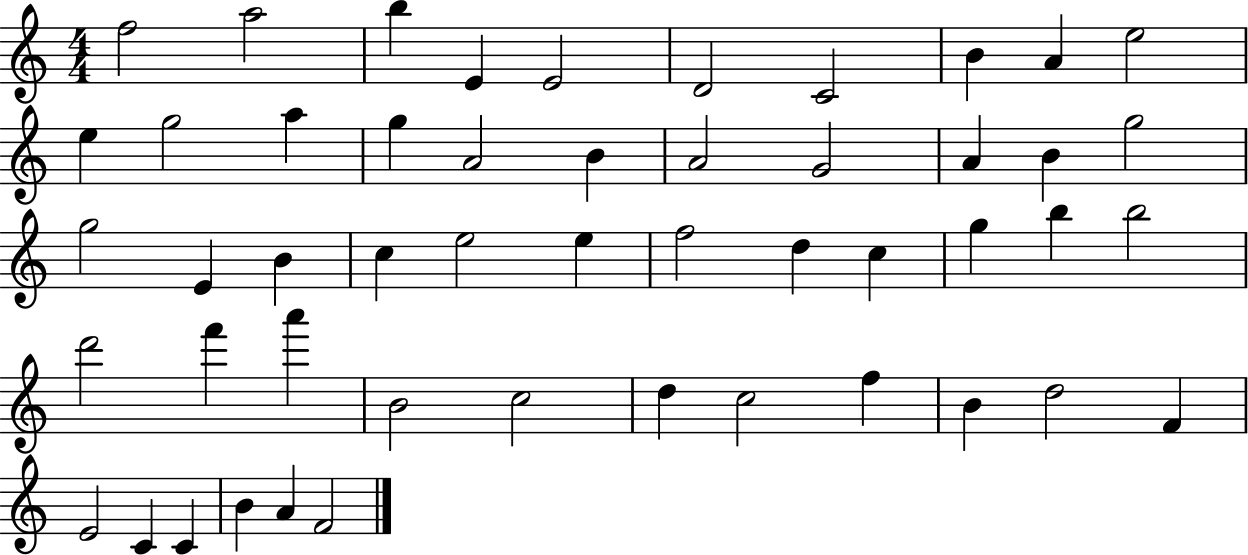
X:1
T:
M:4/4
L:1/8
K:C
f4 a4 | b2 E2 E4 | D4 C4 | B2 A2 e4 |
e2 g4 a2 | g2 A4 B2 | A4 G4 | A2 B2 g4 |
g4 E2 B2 | c2 e4 e2 | f4 d2 c2 | g2 b2 b4 |
d'4 f'2 a'2 | B4 c4 | d2 c4 f2 | B2 d4 F2 |
E4 C2 C2 | B2 A2 F4 |]